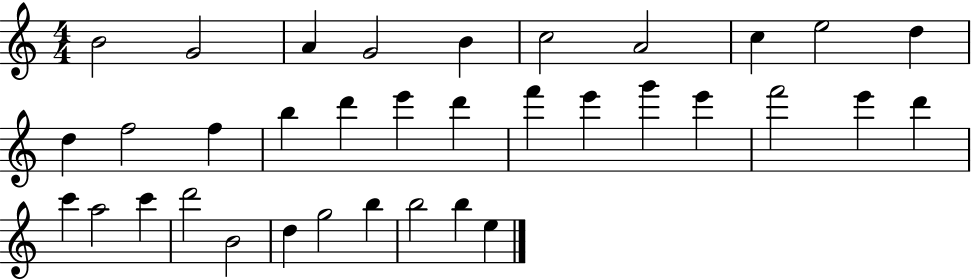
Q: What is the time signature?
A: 4/4